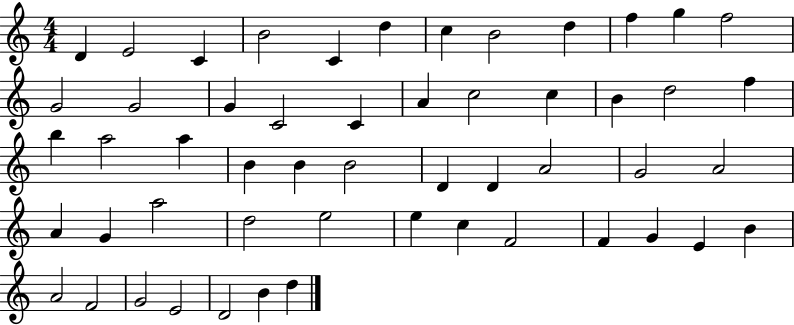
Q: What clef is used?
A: treble